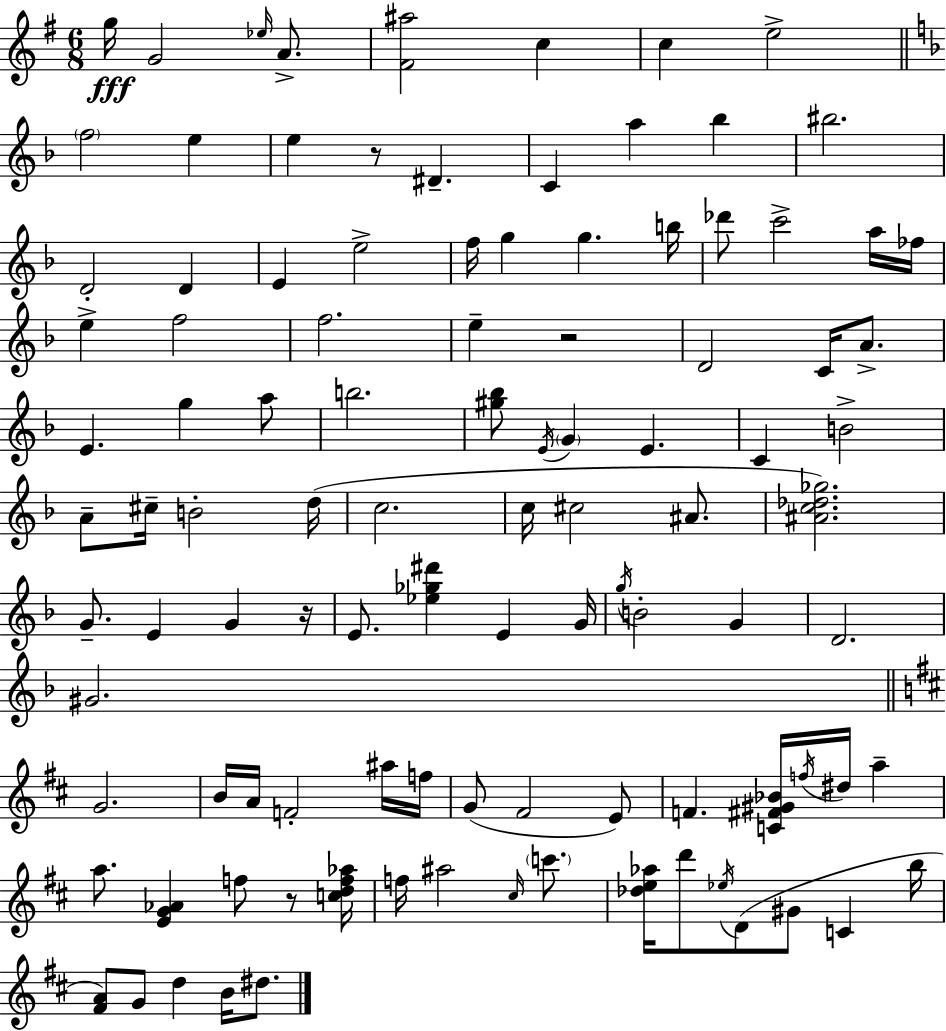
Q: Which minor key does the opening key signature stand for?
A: E minor